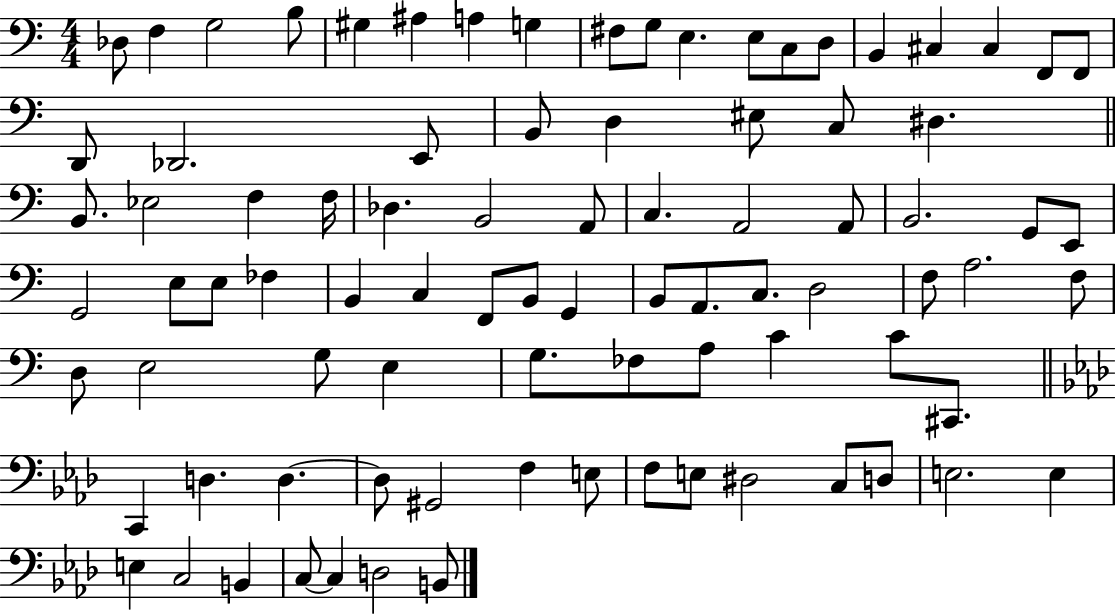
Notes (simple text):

Db3/e F3/q G3/h B3/e G#3/q A#3/q A3/q G3/q F#3/e G3/e E3/q. E3/e C3/e D3/e B2/q C#3/q C#3/q F2/e F2/e D2/e Db2/h. E2/e B2/e D3/q E#3/e C3/e D#3/q. B2/e. Eb3/h F3/q F3/s Db3/q. B2/h A2/e C3/q. A2/h A2/e B2/h. G2/e E2/e G2/h E3/e E3/e Fb3/q B2/q C3/q F2/e B2/e G2/q B2/e A2/e. C3/e. D3/h F3/e A3/h. F3/e D3/e E3/h G3/e E3/q G3/e. Fb3/e A3/e C4/q C4/e C#2/e. C2/q D3/q. D3/q. D3/e G#2/h F3/q E3/e F3/e E3/e D#3/h C3/e D3/e E3/h. E3/q E3/q C3/h B2/q C3/e C3/q D3/h B2/e